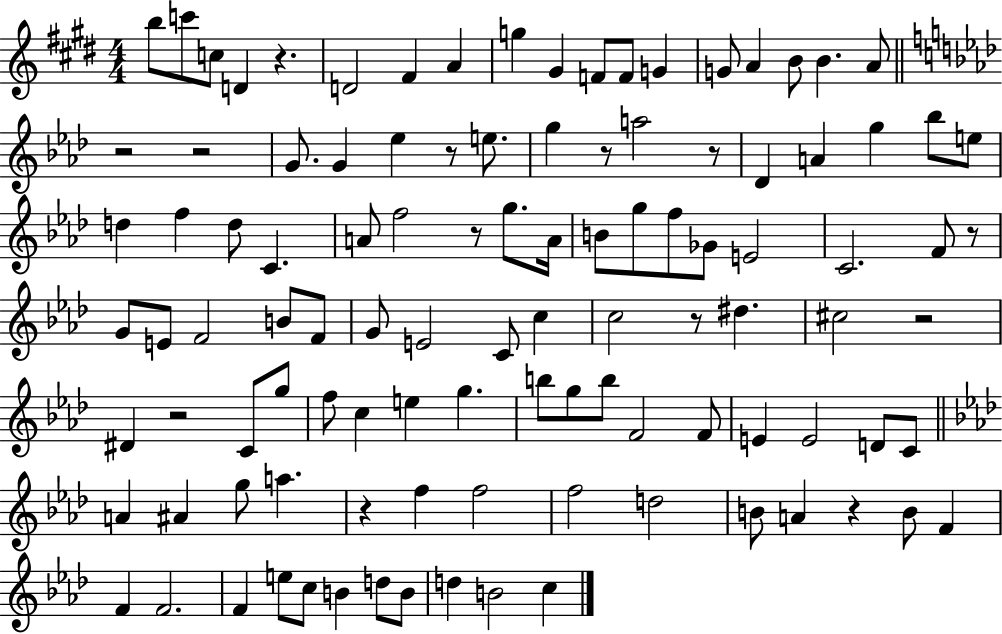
{
  \clef treble
  \numericTimeSignature
  \time 4/4
  \key e \major
  b''8 c'''8 c''8 d'4 r4. | d'2 fis'4 a'4 | g''4 gis'4 f'8 f'8 g'4 | g'8 a'4 b'8 b'4. a'8 | \break \bar "||" \break \key aes \major r2 r2 | g'8. g'4 ees''4 r8 e''8. | g''4 r8 a''2 r8 | des'4 a'4 g''4 bes''8 e''8 | \break d''4 f''4 d''8 c'4. | a'8 f''2 r8 g''8. a'16 | b'8 g''8 f''8 ges'8 e'2 | c'2. f'8 r8 | \break g'8 e'8 f'2 b'8 f'8 | g'8 e'2 c'8 c''4 | c''2 r8 dis''4. | cis''2 r2 | \break dis'4 r2 c'8 g''8 | f''8 c''4 e''4 g''4. | b''8 g''8 b''8 f'2 f'8 | e'4 e'2 d'8 c'8 | \break \bar "||" \break \key aes \major a'4 ais'4 g''8 a''4. | r4 f''4 f''2 | f''2 d''2 | b'8 a'4 r4 b'8 f'4 | \break f'4 f'2. | f'4 e''8 c''8 b'4 d''8 b'8 | d''4 b'2 c''4 | \bar "|."
}